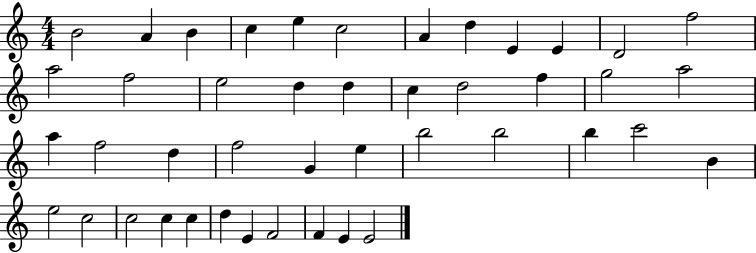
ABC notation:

X:1
T:
M:4/4
L:1/8
K:C
B4 A2 B2 | c2 e2 c4 | A2 d2 E2 E2 | D4 f4 |
a4 f4 | e4 d2 d2 | c2 d4 f2 | g4 a4 |
a2 f4 d2 | f4 G2 e2 | b4 b4 | b2 c'4 B2 |
e4 c4 | c4 c2 c2 | d2 E2 F4 | F2 E2 E4 |]